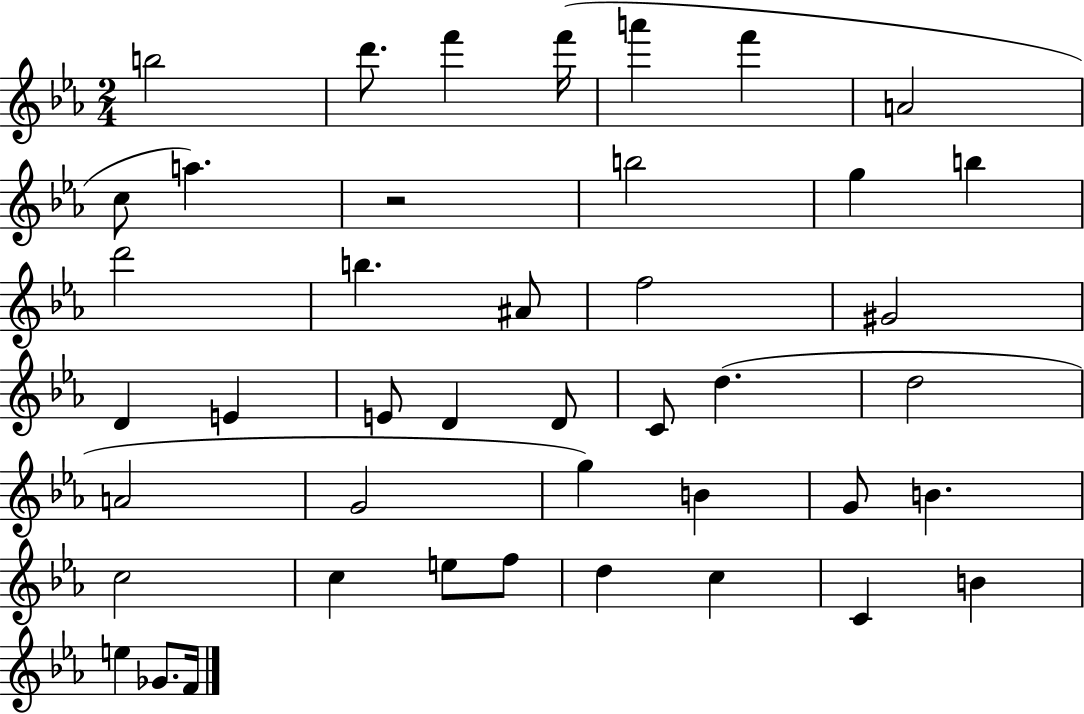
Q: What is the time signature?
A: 2/4